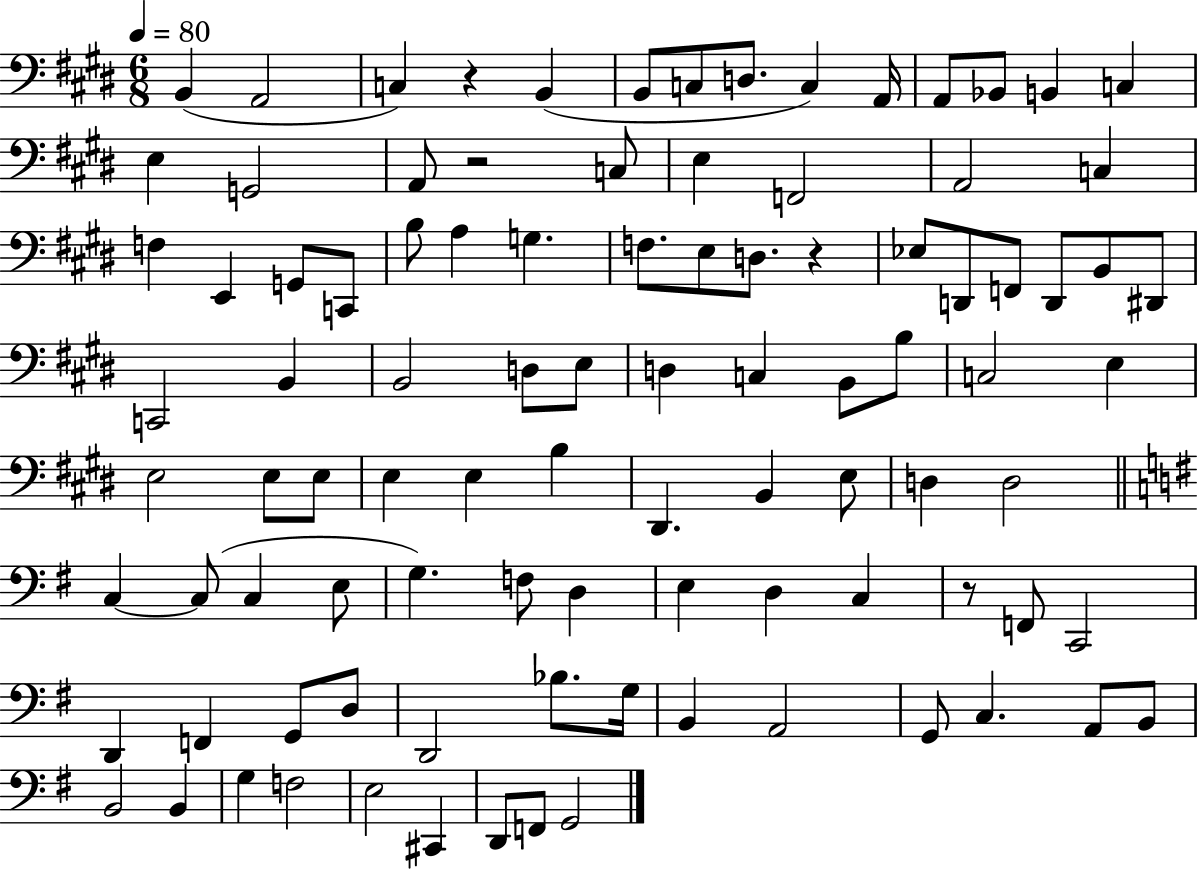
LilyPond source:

{
  \clef bass
  \numericTimeSignature
  \time 6/8
  \key e \major
  \tempo 4 = 80
  b,4( a,2 | c4) r4 b,4( | b,8 c8 d8. c4) a,16 | a,8 bes,8 b,4 c4 | \break e4 g,2 | a,8 r2 c8 | e4 f,2 | a,2 c4 | \break f4 e,4 g,8 c,8 | b8 a4 g4. | f8. e8 d8. r4 | ees8 d,8 f,8 d,8 b,8 dis,8 | \break c,2 b,4 | b,2 d8 e8 | d4 c4 b,8 b8 | c2 e4 | \break e2 e8 e8 | e4 e4 b4 | dis,4. b,4 e8 | d4 d2 | \break \bar "||" \break \key g \major c4~ c8( c4 e8 | g4.) f8 d4 | e4 d4 c4 | r8 f,8 c,2 | \break d,4 f,4 g,8 d8 | d,2 bes8. g16 | b,4 a,2 | g,8 c4. a,8 b,8 | \break b,2 b,4 | g4 f2 | e2 cis,4 | d,8 f,8 g,2 | \break \bar "|."
}